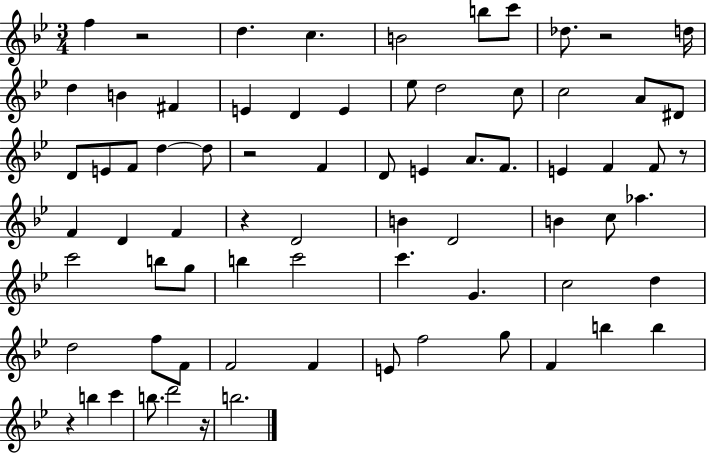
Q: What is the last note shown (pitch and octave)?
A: B5